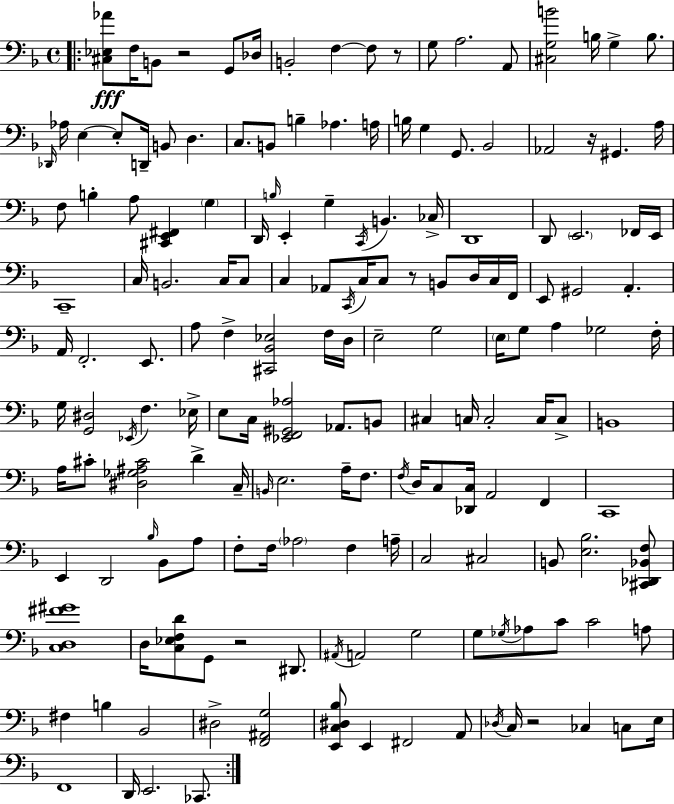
[C#3,Eb3,Ab4]/e F3/s B2/e R/h G2/e Db3/s B2/h F3/q F3/e R/e G3/e A3/h. A2/e [C#3,G3,B4]/h B3/s G3/q B3/e. {Db2/s} Ab3/s E3/q E3/e D2/s B2/e D3/q. C3/e. B2/e B3/q Ab3/q. A3/s B3/s G3/q G2/e. Bb2/h Ab2/h R/s G#2/q. A3/s F3/e B3/q A3/e [C#2,E2,F#2]/q G3/q D2/s {B3/s} E2/q G3/q {C2/s} B2/q. Cb3/s D2/w D2/e E2/h. Fb2/s E2/s C2/w C3/s B2/h. C3/s C3/e C3/q Ab2/e {C2/s} C3/s C3/e R/e B2/e D3/s C3/s F2/s E2/e G#2/h A2/q. A2/s F2/h. E2/e. A3/e F3/q [C#2,Bb2,Eb3]/h F3/s D3/s E3/h G3/h E3/s G3/e A3/q Gb3/h F3/s G3/s [G2,D#3]/h {Eb2/s} F3/q. Eb3/s E3/e C3/s [Eb2,F2,G#2,Ab3]/h Ab2/e. B2/e C#3/q C3/s C3/h C3/s C3/e B2/w A3/s C#4/e [D#3,Gb3,A#3,C#4]/h D4/q C3/s {B2/s} E3/h. A3/s F3/e. {F3/s} D3/s C3/e [Db2,C3]/s A2/h F2/q C2/w E2/q D2/h {Bb3/s} Bb2/e A3/e F3/e F3/s Ab3/h F3/q A3/s C3/h C#3/h B2/e [E3,Bb3]/h. [C#2,Db2,Bb2,F3]/e [C3,D3,F#4,G#4]/w D3/s [C3,Eb3,F3,D4]/e G2/e R/h D#2/e. {A#2/s} A2/h G3/h G3/e {Gb3/s} Ab3/e C4/e C4/h A3/e F#3/q B3/q Bb2/h D#3/h [F2,A#2,G3]/h [E2,C3,D#3,Bb3]/e E2/q F#2/h A2/e {Db3/s} C3/s R/h Cb3/q C3/e E3/s F2/w D2/s E2/h. Cb2/e.